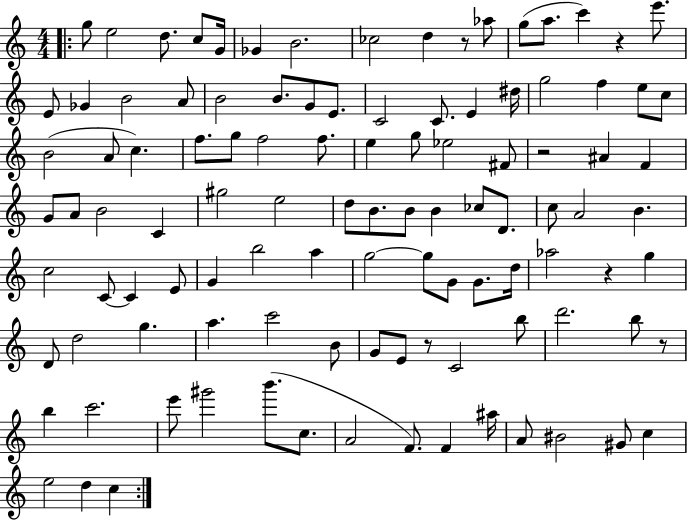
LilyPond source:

{
  \clef treble
  \numericTimeSignature
  \time 4/4
  \key c \major
  \repeat volta 2 { \bar ".|:" g''8 e''2 d''8. c''8 g'16 | ges'4 b'2. | ces''2 d''4 r8 aes''8 | g''8( a''8. c'''4) r4 e'''8. | \break e'8 ges'4 b'2 a'8 | b'2 b'8. g'8 e'8. | c'2 c'8. e'4 dis''16 | g''2 f''4 e''8 c''8 | \break b'2( a'8 c''4.) | f''8. g''8 f''2 f''8. | e''4 g''8 ees''2 fis'8 | r2 ais'4 f'4 | \break g'8 a'8 b'2 c'4 | gis''2 e''2 | d''8 b'8. b'8 b'4 ces''8 d'8. | c''8 a'2 b'4. | \break c''2 c'8~ c'4 e'8 | g'4 b''2 a''4 | g''2~ g''8 g'8 g'8. d''16 | aes''2 r4 g''4 | \break d'8 d''2 g''4. | a''4. c'''2 b'8 | g'8 e'8 r8 c'2 b''8 | d'''2. b''8 r8 | \break b''4 c'''2. | e'''8 gis'''2 b'''8.( c''8. | a'2 f'8.) f'4 ais''16 | a'8 bis'2 gis'8 c''4 | \break e''2 d''4 c''4 | }
}